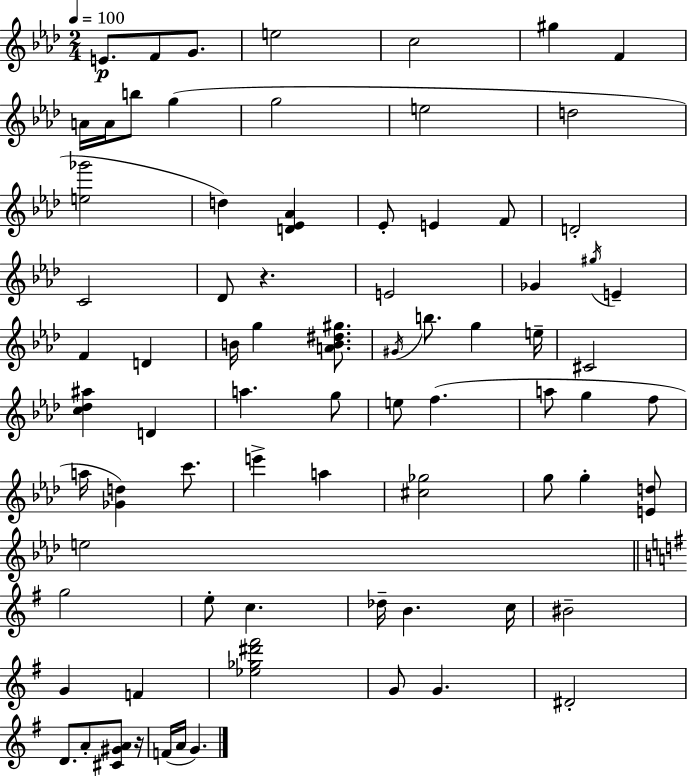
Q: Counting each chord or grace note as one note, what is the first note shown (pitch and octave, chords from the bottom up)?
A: E4